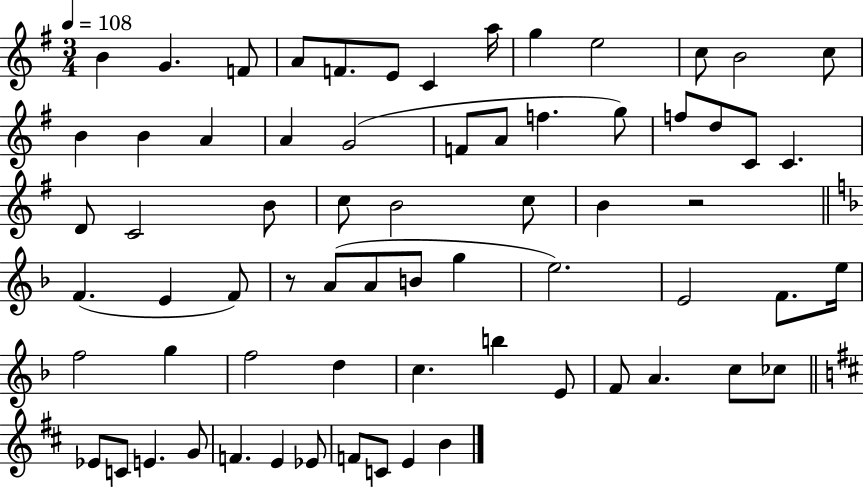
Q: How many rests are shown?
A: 2